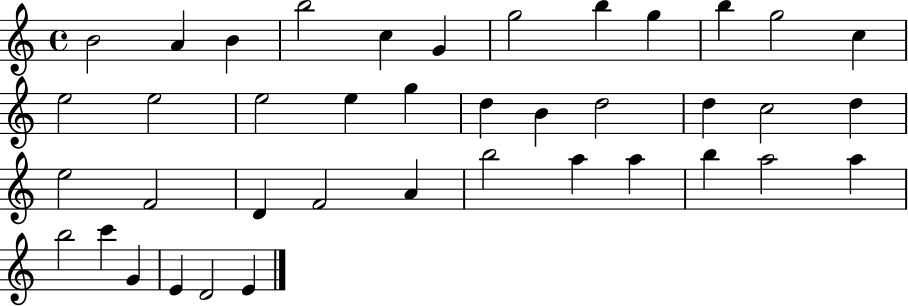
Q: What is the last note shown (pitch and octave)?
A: E4